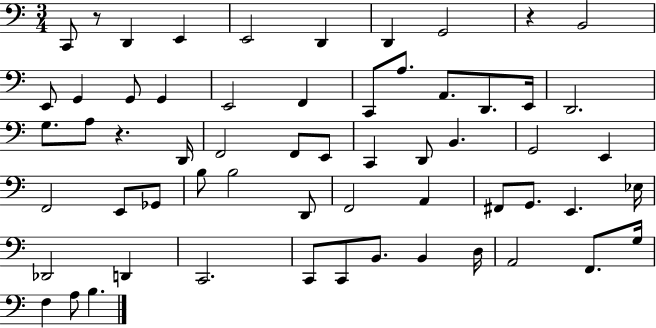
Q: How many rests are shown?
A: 3